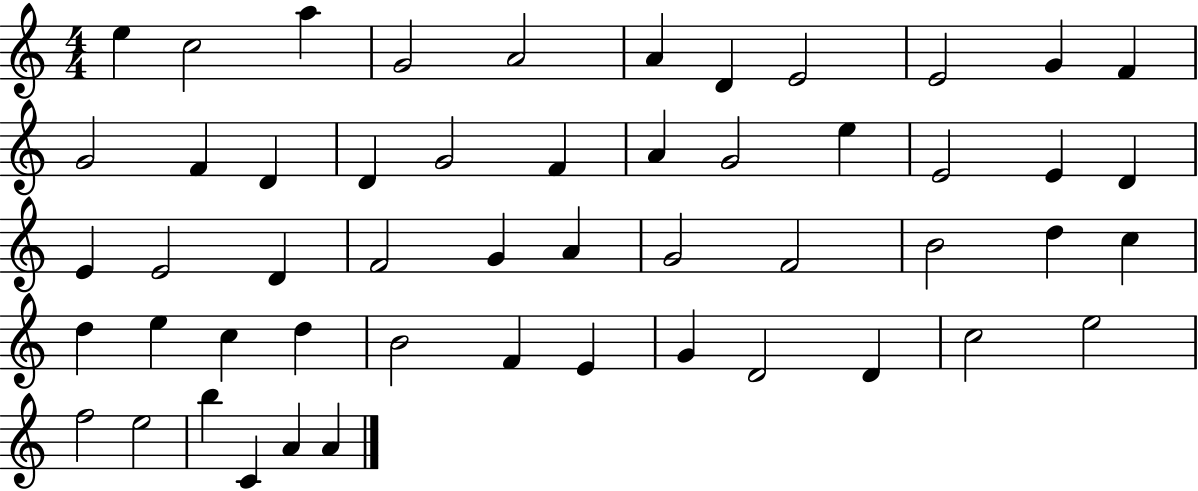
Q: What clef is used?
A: treble